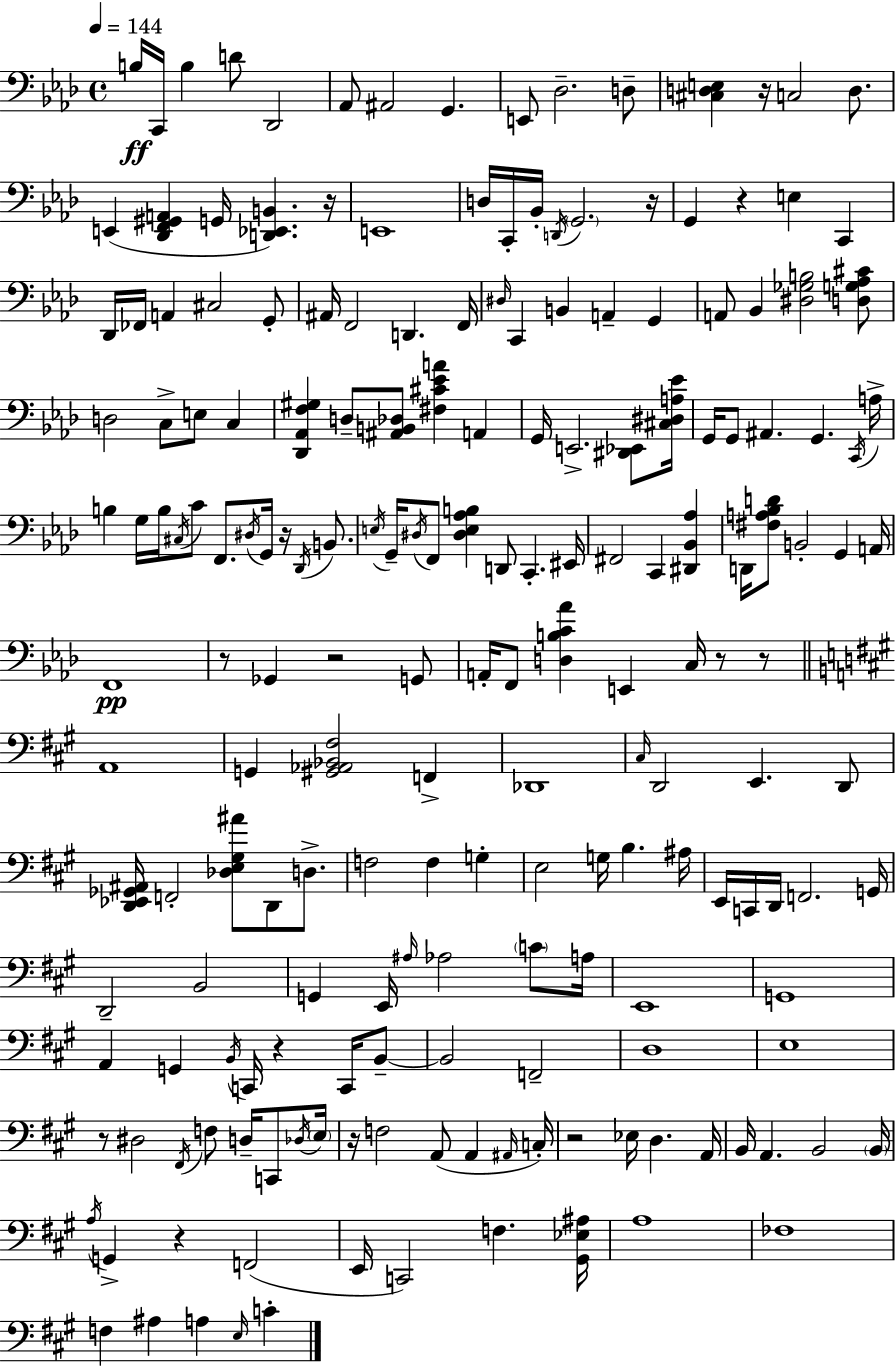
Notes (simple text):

B3/s C2/s B3/q D4/e Db2/h Ab2/e A#2/h G2/q. E2/e Db3/h. D3/e [C#3,D3,E3]/q R/s C3/h D3/e. E2/q [Db2,F2,G#2,A2]/q G2/s [D2,Eb2,B2]/q. R/s E2/w D3/s C2/s Bb2/s {D2/s} G2/h. R/s G2/q R/q E3/q C2/q Db2/s Fb2/s A2/q C#3/h G2/e A#2/s F2/h D2/q. F2/s {D#3/s} C2/q B2/q A2/q G2/q A2/e Bb2/q [D#3,Gb3,B3]/h [D3,G3,Ab3,C#4]/e D3/h C3/e E3/e C3/q [Db2,Ab2,F3,G#3]/q D3/e [A#2,B2,Db3]/e [F#3,C#4,Eb4,A4]/q A2/q G2/s E2/h. [D#2,Eb2]/e [C#3,D#3,A3,Eb4]/s G2/s G2/e A#2/q. G2/q. {C2/s} A3/s B3/q G3/s B3/s {C#3/s} C4/e F2/e. {D#3/s} G2/s R/s {Db2/s} B2/e. {E3/s} G2/s {D#3/s} F2/e [D#3,E3,Ab3,B3]/q D2/e C2/q. E#2/s F#2/h C2/q [D#2,Bb2,Ab3]/q D2/s [F#3,A3,Bb3,D4]/e B2/h G2/q A2/s F2/w R/e Gb2/q R/h G2/e A2/s F2/e [D3,B3,C4,Ab4]/q E2/q C3/s R/e R/e A2/w G2/q [G#2,Ab2,Bb2,F#3]/h F2/q Db2/w {C#3/s} D2/h E2/q. D2/e [D2,Eb2,Gb2,A#2]/s F2/h [Db3,E3,G#3,A#4]/e D2/e D3/e. F3/h F3/q G3/q E3/h G3/s B3/q. A#3/s E2/s C2/s D2/s F2/h. G2/s D2/h B2/h G2/q E2/s {A#3/s} Ab3/h C4/e A3/s E2/w G2/w A2/q G2/q {B2/s} C2/s R/q C2/s B2/e B2/h F2/h D3/w E3/w R/e D#3/h {F#2/s} F3/e D3/s C2/e {Db3/s} E3/s R/s F3/h A2/e A2/q {A#2/s} C3/s R/h Eb3/s D3/q. A2/s B2/s A2/q. B2/h B2/s {A3/s} G2/q R/q F2/h E2/s C2/h F3/q. [G#2,Eb3,A#3]/s A3/w Fb3/w F3/q A#3/q A3/q {E3/s} C4/q